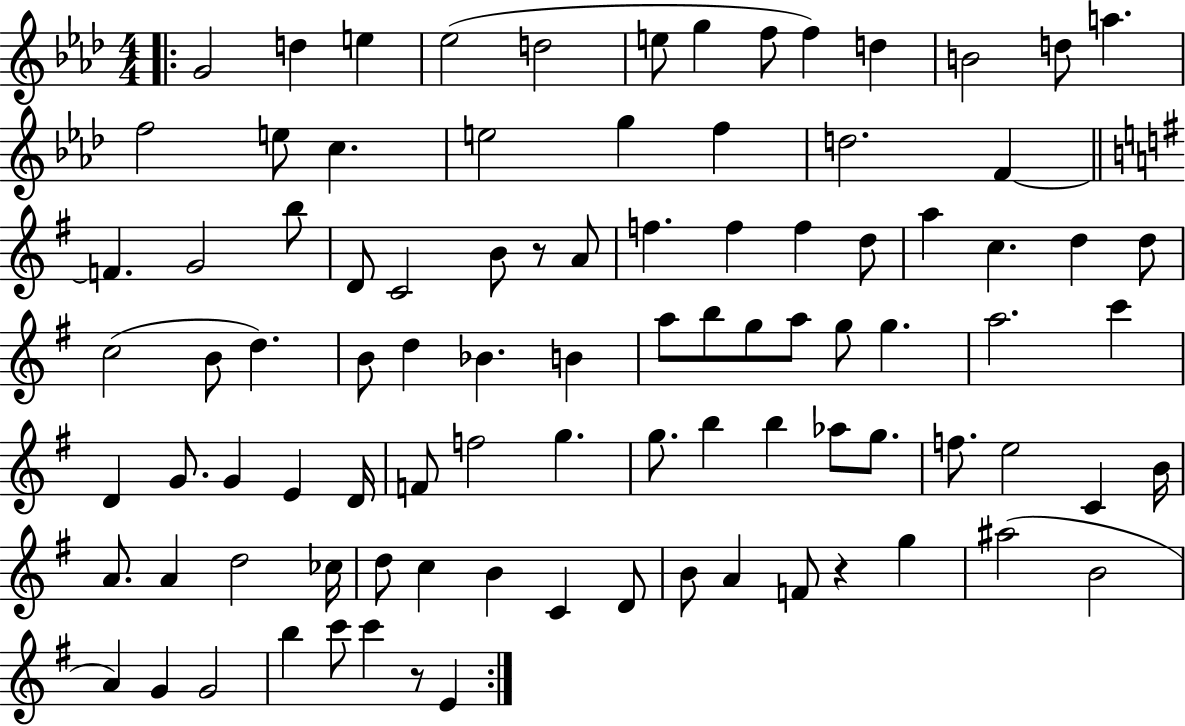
{
  \clef treble
  \numericTimeSignature
  \time 4/4
  \key aes \major
  \repeat volta 2 { \bar ".|:" g'2 d''4 e''4 | ees''2( d''2 | e''8 g''4 f''8 f''4) d''4 | b'2 d''8 a''4. | \break f''2 e''8 c''4. | e''2 g''4 f''4 | d''2. f'4~ | \bar "||" \break \key e \minor f'4. g'2 b''8 | d'8 c'2 b'8 r8 a'8 | f''4. f''4 f''4 d''8 | a''4 c''4. d''4 d''8 | \break c''2( b'8 d''4.) | b'8 d''4 bes'4. b'4 | a''8 b''8 g''8 a''8 g''8 g''4. | a''2. c'''4 | \break d'4 g'8. g'4 e'4 d'16 | f'8 f''2 g''4. | g''8. b''4 b''4 aes''8 g''8. | f''8. e''2 c'4 b'16 | \break a'8. a'4 d''2 ces''16 | d''8 c''4 b'4 c'4 d'8 | b'8 a'4 f'8 r4 g''4 | ais''2( b'2 | \break a'4) g'4 g'2 | b''4 c'''8 c'''4 r8 e'4 | }
}